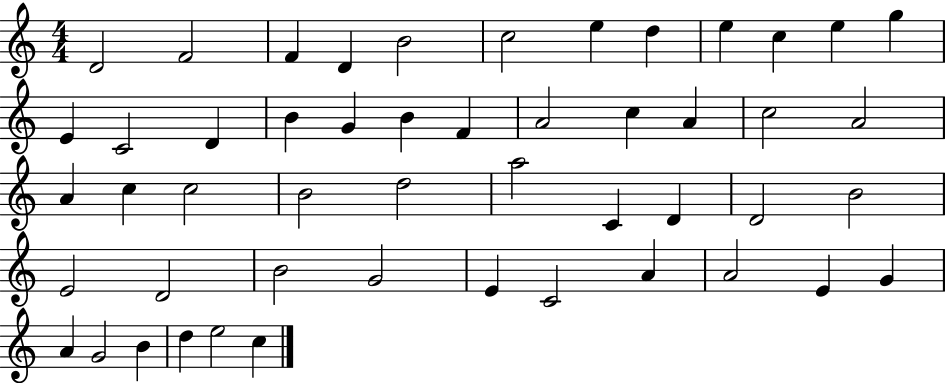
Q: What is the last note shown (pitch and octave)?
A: C5